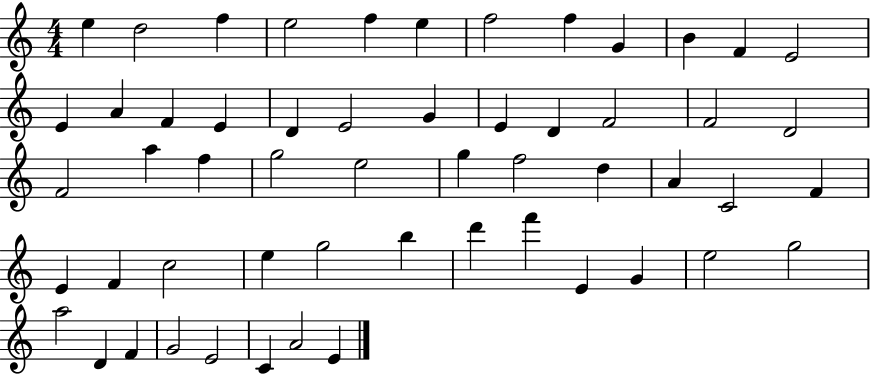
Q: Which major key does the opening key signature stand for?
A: C major